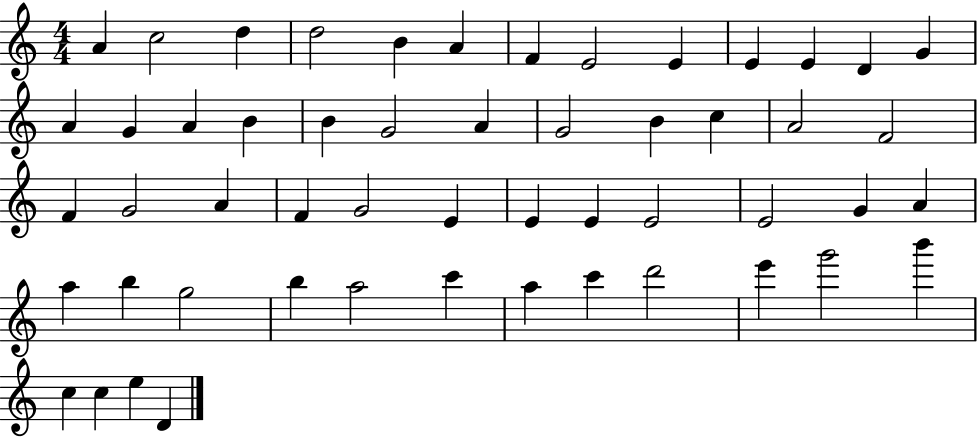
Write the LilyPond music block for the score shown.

{
  \clef treble
  \numericTimeSignature
  \time 4/4
  \key c \major
  a'4 c''2 d''4 | d''2 b'4 a'4 | f'4 e'2 e'4 | e'4 e'4 d'4 g'4 | \break a'4 g'4 a'4 b'4 | b'4 g'2 a'4 | g'2 b'4 c''4 | a'2 f'2 | \break f'4 g'2 a'4 | f'4 g'2 e'4 | e'4 e'4 e'2 | e'2 g'4 a'4 | \break a''4 b''4 g''2 | b''4 a''2 c'''4 | a''4 c'''4 d'''2 | e'''4 g'''2 b'''4 | \break c''4 c''4 e''4 d'4 | \bar "|."
}